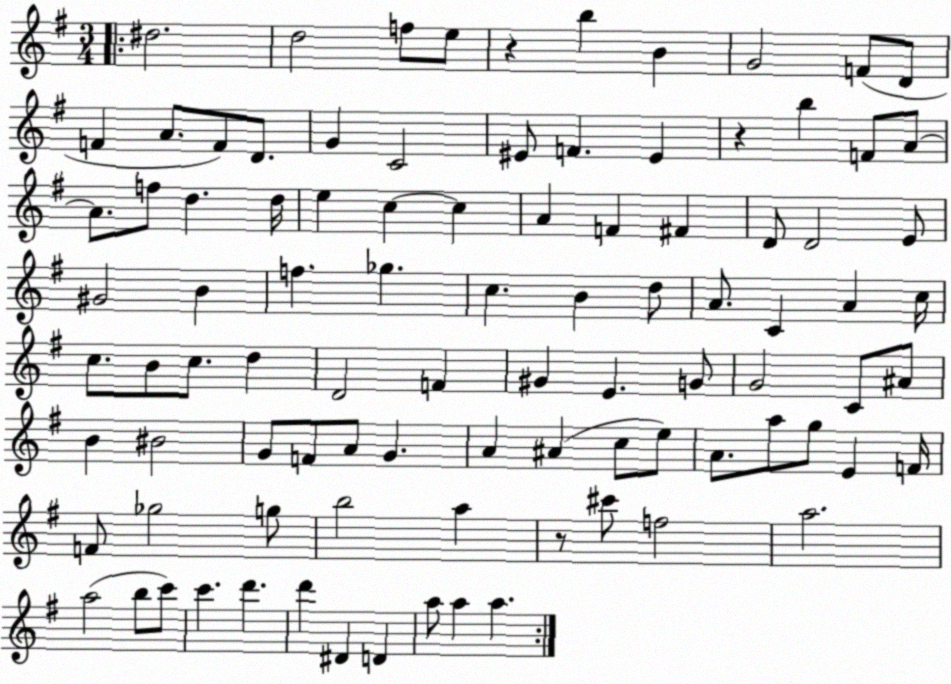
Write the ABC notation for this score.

X:1
T:
M:3/4
L:1/8
K:G
|: ^d6 | d4 =f e | z2 b2 B2 | G4 (=F D |
=F2 A3/2 =F) D3/2 | G2 C4 | ^E =F3 ^E2 | z2 b2 =F A- |
A3/2 =f d3 d/2 | e2 c2- c2 | A2 =F2 ^F2 | D D4 E |
^G4 B2 | =f3 _g3 | c3 B2 d | A3/2 C2 A2 c/2 |
c3/2 B c3/2 d2 | D4 =F2 | ^G2 E3 =G | G4 C ^A |
B2 ^B4 | G =F A G3 | A2 (^A2 c e) | A3/2 a g E2 =F/2 |
=F _g4 =g | b4 a2 | z ^c' =f4 | a6 |
(a4 b c') | c'3 d'3 | d'2 ^D2 =D2 | a a2 a3 :|